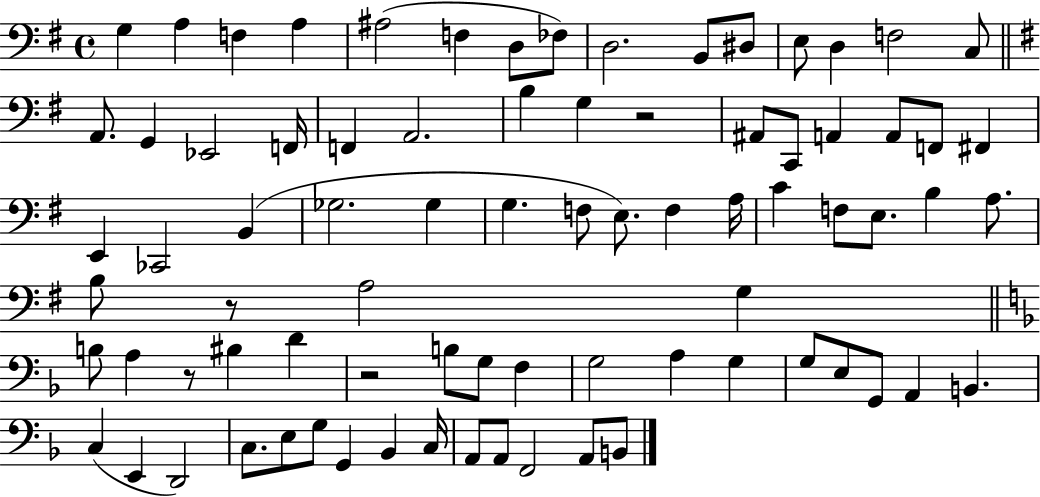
{
  \clef bass
  \time 4/4
  \defaultTimeSignature
  \key g \major
  g4 a4 f4 a4 | ais2( f4 d8 fes8) | d2. b,8 dis8 | e8 d4 f2 c8 | \break \bar "||" \break \key e \minor a,8. g,4 ees,2 f,16 | f,4 a,2. | b4 g4 r2 | ais,8 c,8 a,4 a,8 f,8 fis,4 | \break e,4 ces,2 b,4( | ges2. ges4 | g4. f8 e8.) f4 a16 | c'4 f8 e8. b4 a8. | \break b8 r8 a2 g4 | \bar "||" \break \key f \major b8 a4 r8 bis4 d'4 | r2 b8 g8 f4 | g2 a4 g4 | g8 e8 g,8 a,4 b,4. | \break c4( e,4 d,2) | c8. e8 g8 g,4 bes,4 c16 | a,8 a,8 f,2 a,8 b,8 | \bar "|."
}